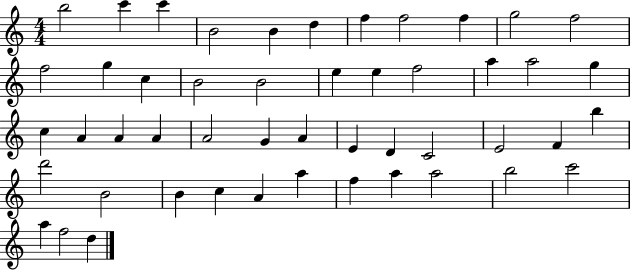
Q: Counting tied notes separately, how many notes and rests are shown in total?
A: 49